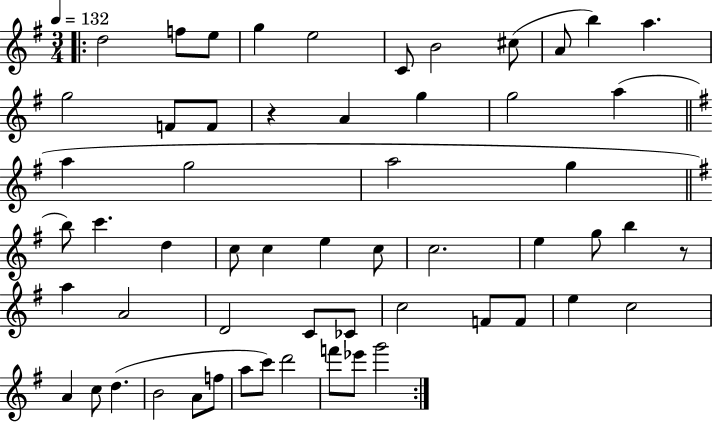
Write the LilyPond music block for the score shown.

{
  \clef treble
  \numericTimeSignature
  \time 3/4
  \key g \major
  \tempo 4 = 132
  \repeat volta 2 { \bar ".|:" d''2 f''8 e''8 | g''4 e''2 | c'8 b'2 cis''8( | a'8 b''4) a''4. | \break g''2 f'8 f'8 | r4 a'4 g''4 | g''2 a''4( | \bar "||" \break \key g \major a''4 g''2 | a''2 g''4 | \bar "||" \break \key g \major b''8) c'''4. d''4 | c''8 c''4 e''4 c''8 | c''2. | e''4 g''8 b''4 r8 | \break a''4 a'2 | d'2 c'8 ces'8 | c''2 f'8 f'8 | e''4 c''2 | \break a'4 c''8 d''4.( | b'2 a'8 f''8 | a''8 c'''8) d'''2 | f'''8 ees'''8 g'''2 | \break }
}